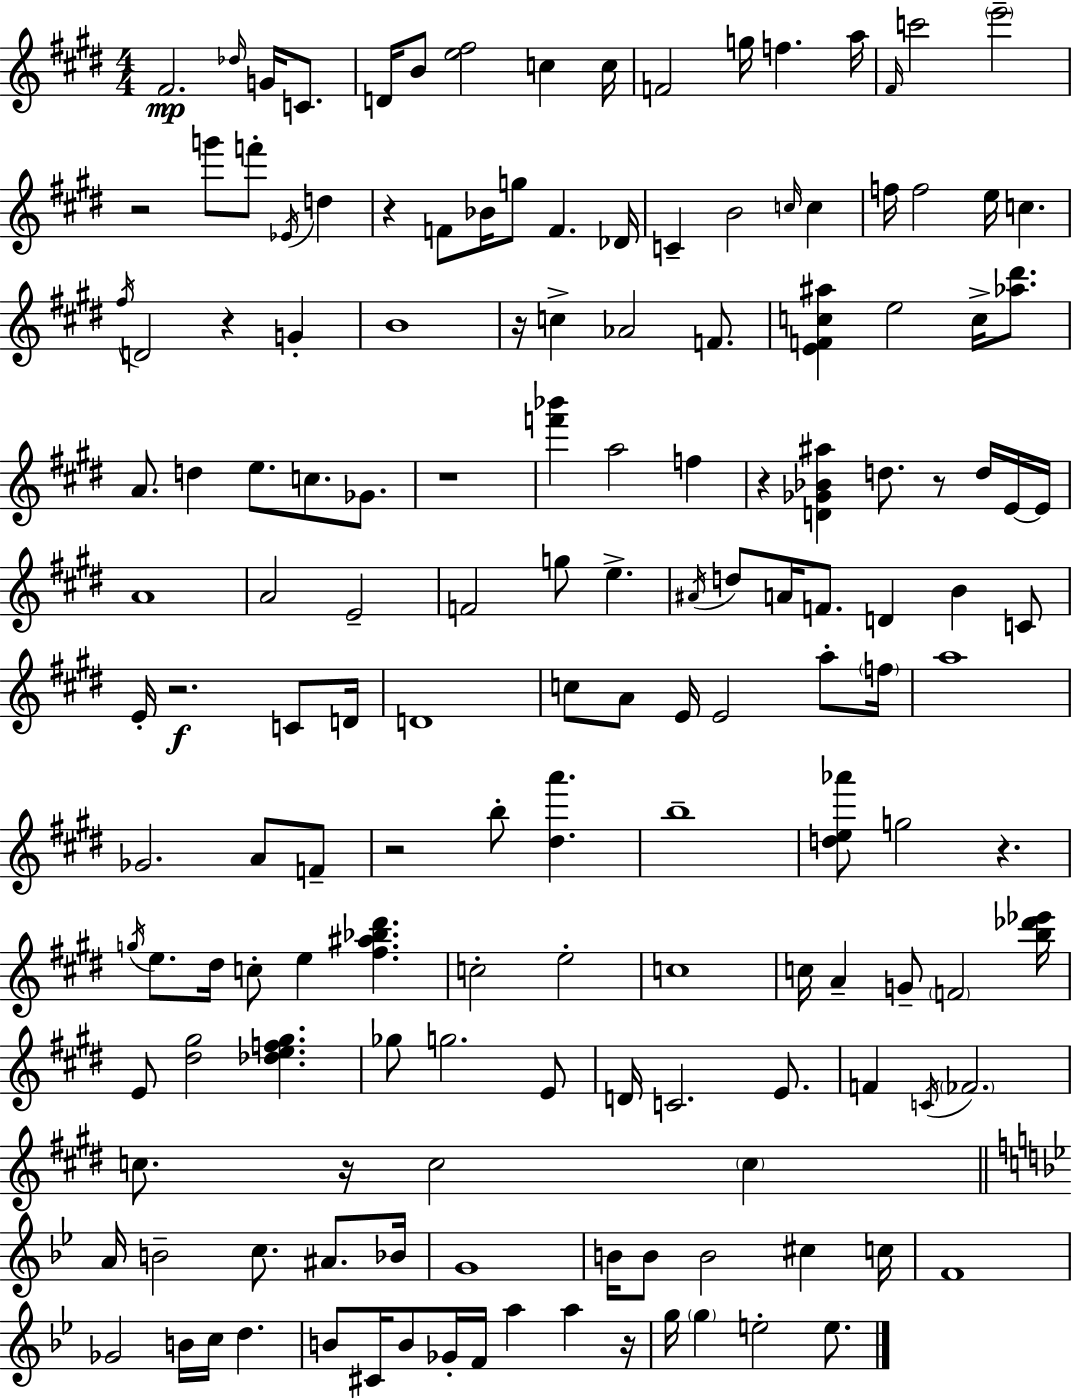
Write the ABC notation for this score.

X:1
T:
M:4/4
L:1/8
K:E
!mp!F6 {_d/2} =G/2 =C3/2 | =D/2 B [ef]4 =c2 =c/2 | =F4 =g/2 =f3 a/2 | {F/2} =c'4 !tenuto!e'4 |
z4 =g' .=f' {/_E/2} =d2 | z2 =F _B/2 =g =F3 _D/2 | !tenuto!=C2 B4 {=c/2} =c2 | =f/2 =f4 e/2 =c3 |
{/f/2} =D4 z2 .=G2 | B8 | z/2 !accent!=c2 _A4 =F3/2 | [E=F=c^a]2 e4 !accent!=c/2 [_ad']3/2 |
A3/2 =d2 e3/2 =c3/2 _G3/2 | z8 | [=f'_b']2 a4 =f2 | z2 [=D_G_B^a]2 =d3/2 z =d/2 E/2- E/2 |
A8 | A4 !tenuto!E4 | =F4 =g !accent!e3 | {/^A/2} =d =A/2 =F3/2 =D2 B2 =C |
.E/2 !f!z6 =C =D/2 | =D8 | =c A E/2 E4 .a =f/2 | a8 |
_G6 A !tenuto!=F | z4 .b [da']3 | !tenuto!b8 | [=de_a'] =g4 z3 |
{/=g/2} e3/2 d/2 .=c e2 [f^a_bd']3 | .=c4 .e4 | =c8 | =c/2 !tenuto!A2 !tenuto!=G =F4 [b_d'_e']/2 |
E [dg]4 [_de=fg]3 | _g =g6 E | =D/2 =C6 E3/2 | =F2 {/=C/2} _F6 |
=c3/2 z/2 =c4 =c2 ||
K:Bb
A/2 !tenuto!=B4 c3/2 ^A3/2 _B/2 | G8 | =B/2 =B =B4 ^c2 =c/2 | F8 |
_G4 =B/2 c/2 d3 | =B ^C/2 =B ._G/2 F/2 a2 a2 z/2 | g/2 g2 .=e4 =e3/2 |]